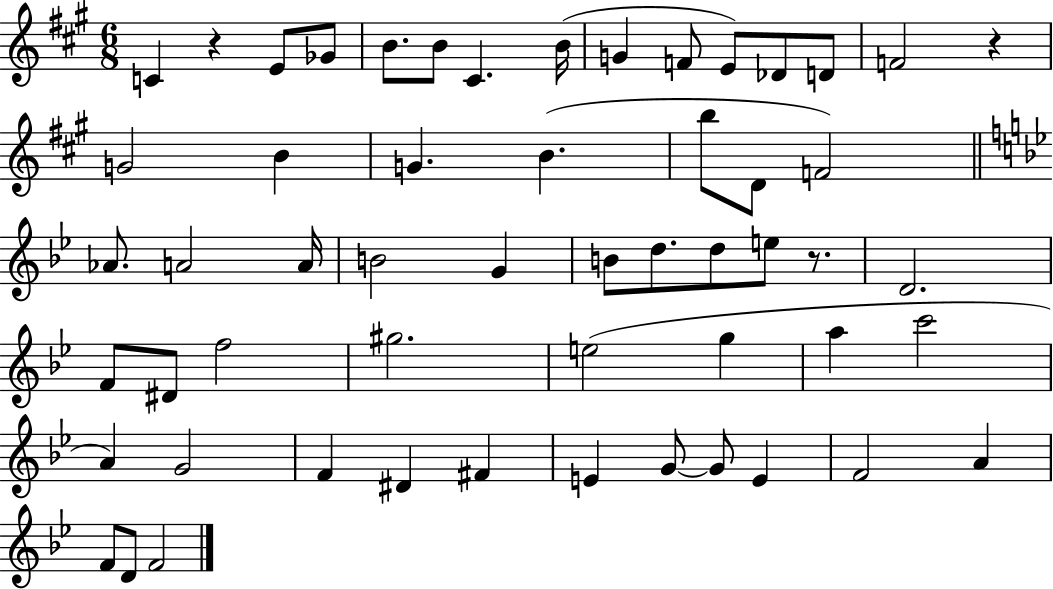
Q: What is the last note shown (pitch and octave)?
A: F4